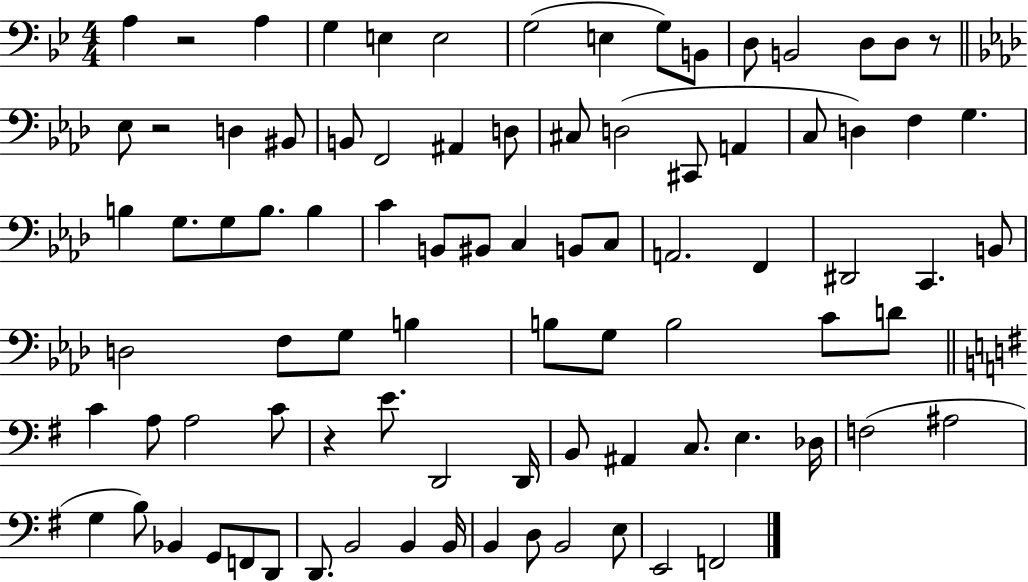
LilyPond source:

{
  \clef bass
  \numericTimeSignature
  \time 4/4
  \key bes \major
  a4 r2 a4 | g4 e4 e2 | g2( e4 g8) b,8 | d8 b,2 d8 d8 r8 | \break \bar "||" \break \key aes \major ees8 r2 d4 bis,8 | b,8 f,2 ais,4 d8 | cis8 d2( cis,8 a,4 | c8 d4) f4 g4. | \break b4 g8. g8 b8. b4 | c'4 b,8 bis,8 c4 b,8 c8 | a,2. f,4 | dis,2 c,4. b,8 | \break d2 f8 g8 b4 | b8 g8 b2 c'8 d'8 | \bar "||" \break \key e \minor c'4 a8 a2 c'8 | r4 e'8. d,2 d,16 | b,8 ais,4 c8. e4. des16 | f2( ais2 | \break g4 b8) bes,4 g,8 f,8 d,8 | d,8. b,2 b,4 b,16 | b,4 d8 b,2 e8 | e,2 f,2 | \break \bar "|."
}